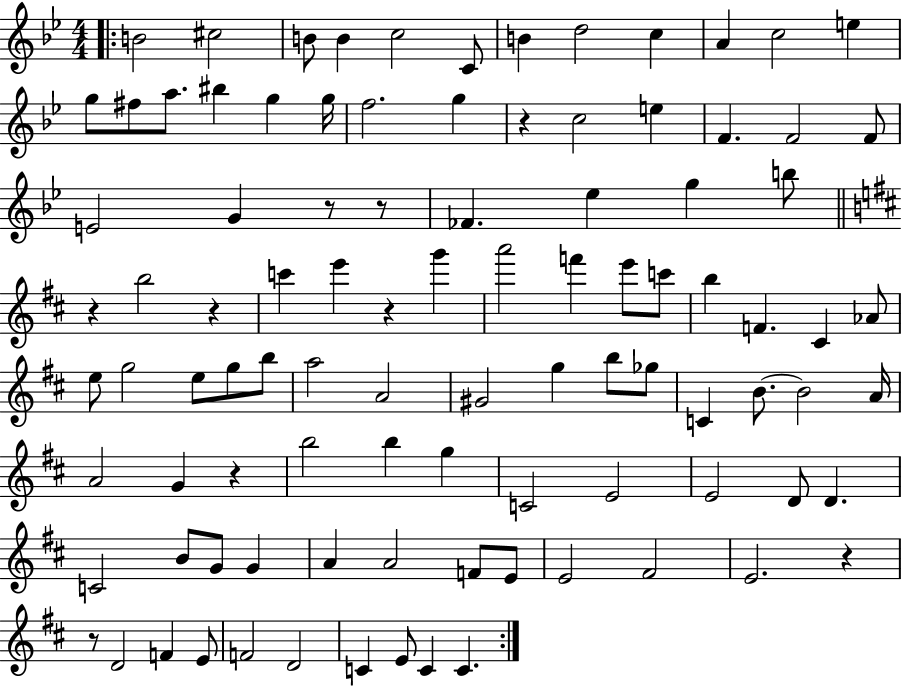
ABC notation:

X:1
T:
M:4/4
L:1/8
K:Bb
|: =B4 ^c4 | =B =B2 c4 C | =B2 d4 c2 | A2 c4 =e2 |
g ^f a3/2 ^b2 g2 g/2 | f6 g2 | z2 c4 =e2 | F3 F4 F |
=E4 G2 z z | _F3 e2 g2 =b ||
K:D
z2 b4 z2 | =c'2 e'2 z2 g'2 | a'4 =f'2 e' =c' | b2 =F3 C2 _A |
e g4 e g b | a4 A4 | ^G4 =g2 b _g | =C2 B3/2- B4 A/2 |
A4 G2 z2 | b4 b2 g2 | =C4 E4 | E4 D D3 |
=C4 B G G2 | A2 A4 =F E | E4 F4 | E6 z2 |
z D4 =F2 E | =F4 D4 | =C2 E =C2 =C3 :|